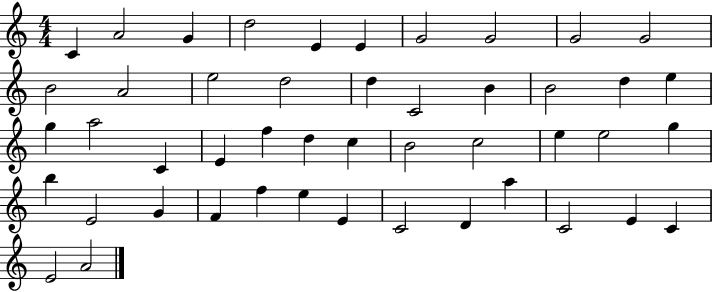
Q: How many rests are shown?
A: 0